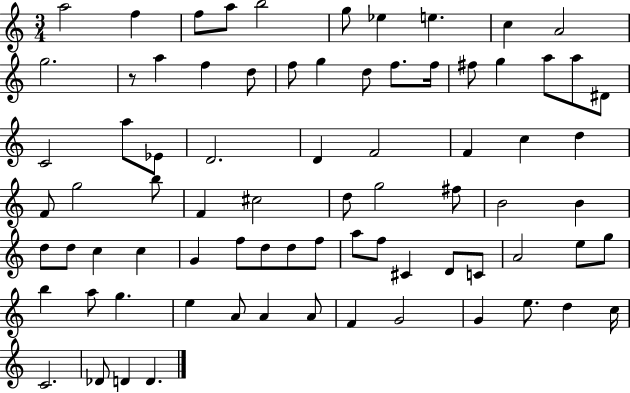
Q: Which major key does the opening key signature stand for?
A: C major